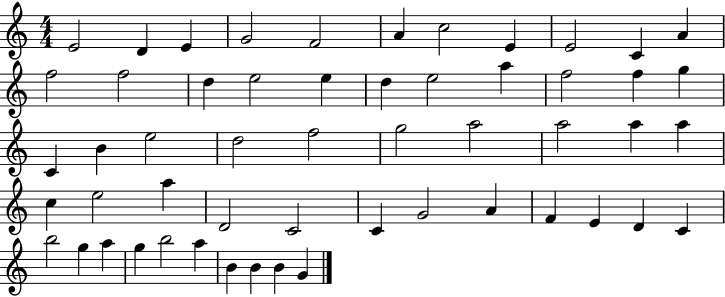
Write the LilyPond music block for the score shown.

{
  \clef treble
  \numericTimeSignature
  \time 4/4
  \key c \major
  e'2 d'4 e'4 | g'2 f'2 | a'4 c''2 e'4 | e'2 c'4 a'4 | \break f''2 f''2 | d''4 e''2 e''4 | d''4 e''2 a''4 | f''2 f''4 g''4 | \break c'4 b'4 e''2 | d''2 f''2 | g''2 a''2 | a''2 a''4 a''4 | \break c''4 e''2 a''4 | d'2 c'2 | c'4 g'2 a'4 | f'4 e'4 d'4 c'4 | \break b''2 g''4 a''4 | g''4 b''2 a''4 | b'4 b'4 b'4 g'4 | \bar "|."
}